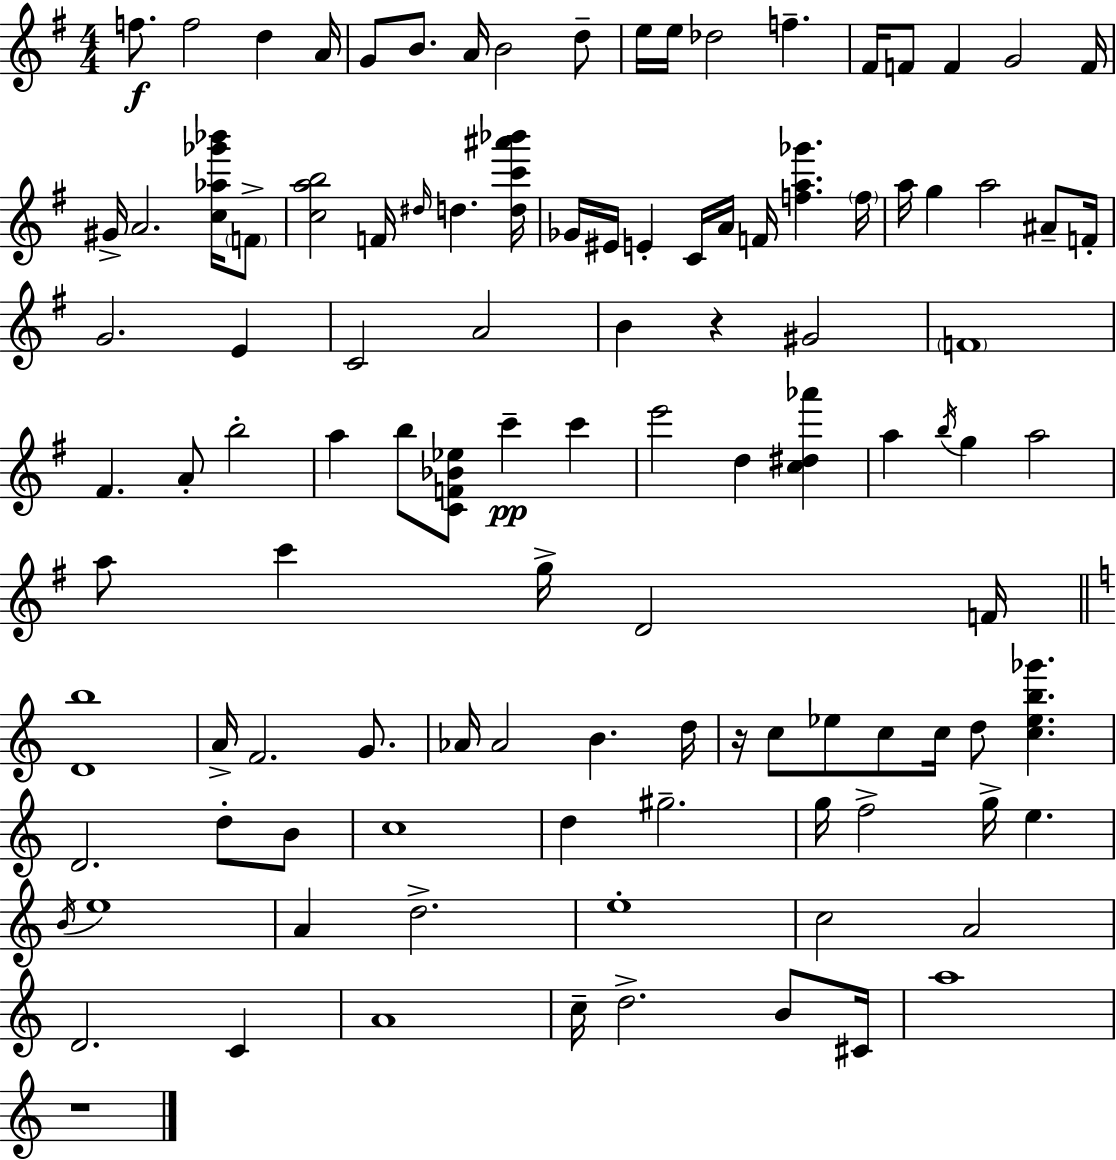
X:1
T:
M:4/4
L:1/8
K:G
!f!=f3/2 =f4 d2 A/2 | G B3/2 A/2 B4 !tenuto!d | e/2 e/2 _d4 !tenuto!=f3 | F/2 =F =F2 G4 =F/2 |
!accent!^G/2 A6 [c_a_g'_b']/2 !accent!=F | [cab]4 =F/2 {^d/2} =d3 [=dc'^a'_b']/2 | _G/2 ^E/2 .=E2 C/2 A/2 =F/2 [=fa_g']3 =f/2 | a/2 g2 a4 !tenuto!^A .=F/2 |
G6 E2 | C4 A4 | B2 z2 ^G4 | =F8 |
F3 .A .b4 | a2 b [C=F_B_e] !pp!!tenuto!c'2 c'2 | e'4 d2 [c^d_a']2 | a2 {/b/2} g2 a4 |
a c'2 !accent!g/2 D4 =F/2 ||
K:C
[Db]8 | !accent!A/2 F6 G3/2 | _A/2 _A4 B3 d/2 | z/2 c _e c c/2 d [c_eb_g']3 |
D6 .d B | c8 | d2 !tenuto!^g6 | g/2 !accent!f4 !accent!g/2 e3 |
{/B/2} e8 | A2 !accent!d6 | .e8 | c4 A4 |
D6 C2 | A8 | !tenuto!c/2 !accent!d6 B ^C/2 | a8 |
z8 |]